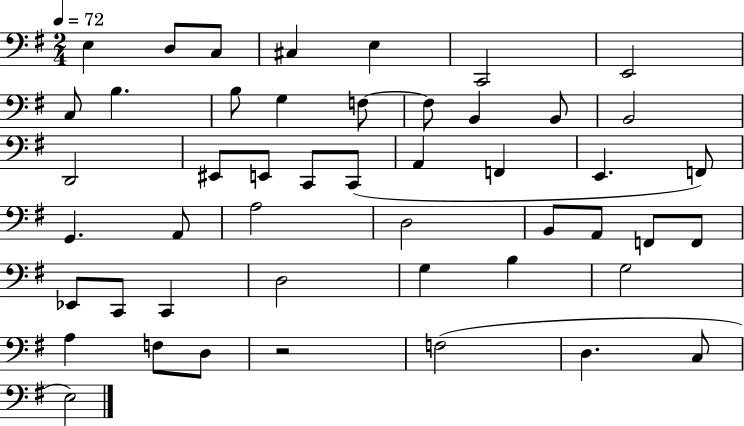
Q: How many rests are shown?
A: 1